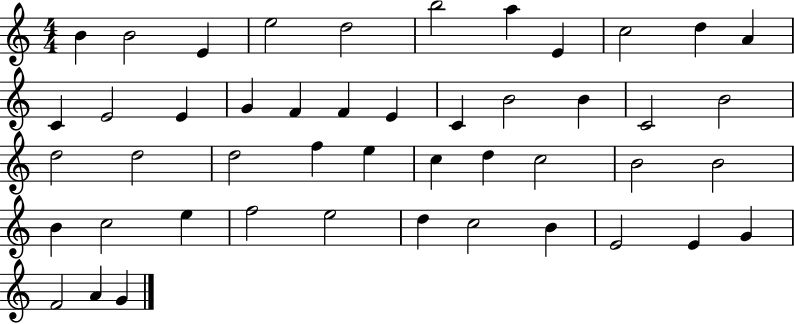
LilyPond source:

{
  \clef treble
  \numericTimeSignature
  \time 4/4
  \key c \major
  b'4 b'2 e'4 | e''2 d''2 | b''2 a''4 e'4 | c''2 d''4 a'4 | \break c'4 e'2 e'4 | g'4 f'4 f'4 e'4 | c'4 b'2 b'4 | c'2 b'2 | \break d''2 d''2 | d''2 f''4 e''4 | c''4 d''4 c''2 | b'2 b'2 | \break b'4 c''2 e''4 | f''2 e''2 | d''4 c''2 b'4 | e'2 e'4 g'4 | \break f'2 a'4 g'4 | \bar "|."
}